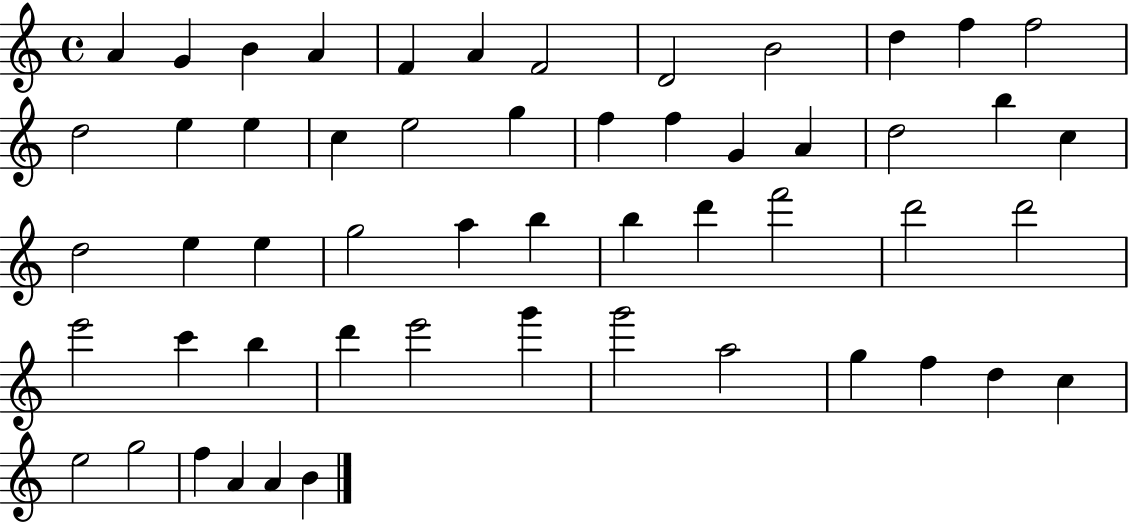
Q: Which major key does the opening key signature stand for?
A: C major